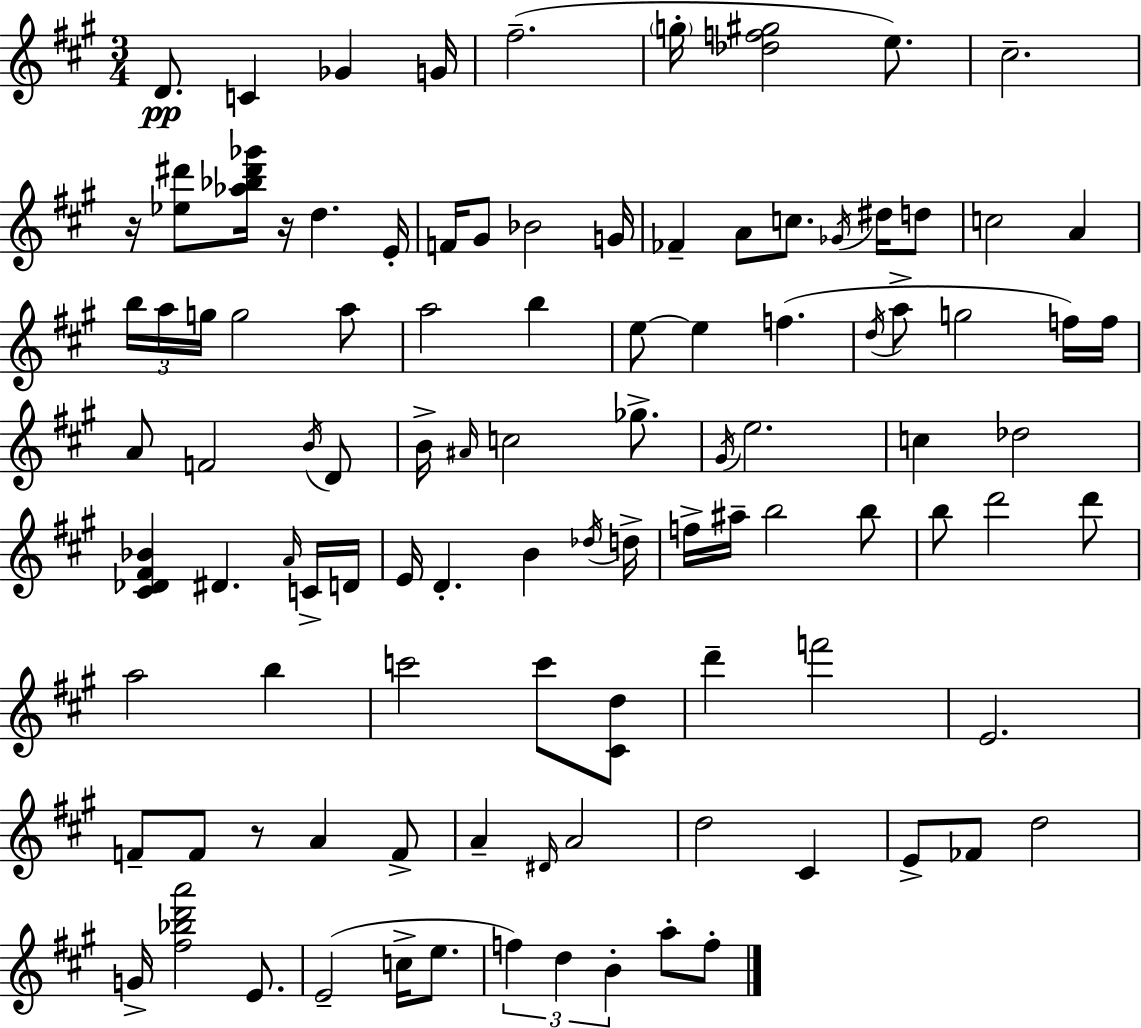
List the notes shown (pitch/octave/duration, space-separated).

D4/e. C4/q Gb4/q G4/s F#5/h. G5/s [Db5,F5,G#5]/h E5/e. C#5/h. R/s [Eb5,D#6]/e [Ab5,Bb5,D#6,Gb6]/s R/s D5/q. E4/s F4/s G#4/e Bb4/h G4/s Fb4/q A4/e C5/e. {Gb4/s} D#5/s D5/e C5/h A4/q 3(B5/s A5/s G5/s) G5/h A5/e A5/h B5/q E5/e E5/q F5/q. {D5/s} A5/e G5/h F5/s F5/s A4/e F4/h {B4/s} D4/e B4/s {A#4/s} C5/h Gb5/e. {G#4/s} E5/h. C5/q Db5/h [C#4,Db4,F#4,Bb4]/q D#4/q. {A4/s} C4/s D4/s E4/s D4/q. B4/q {Db5/s} D5/s F5/s A#5/s B5/h B5/e B5/e D6/h D6/e A5/h B5/q C6/h C6/e [C#4,D5]/e D6/q F6/h E4/h. F4/e F4/e R/e A4/q F4/e A4/q {D#4/s} A4/h D5/h C#4/q E4/e Fb4/e D5/h G4/s [F#5,Bb5,D6,A6]/h E4/e. E4/h C5/s E5/e. 3(F5/q D5/q B4/q) A5/e F5/e